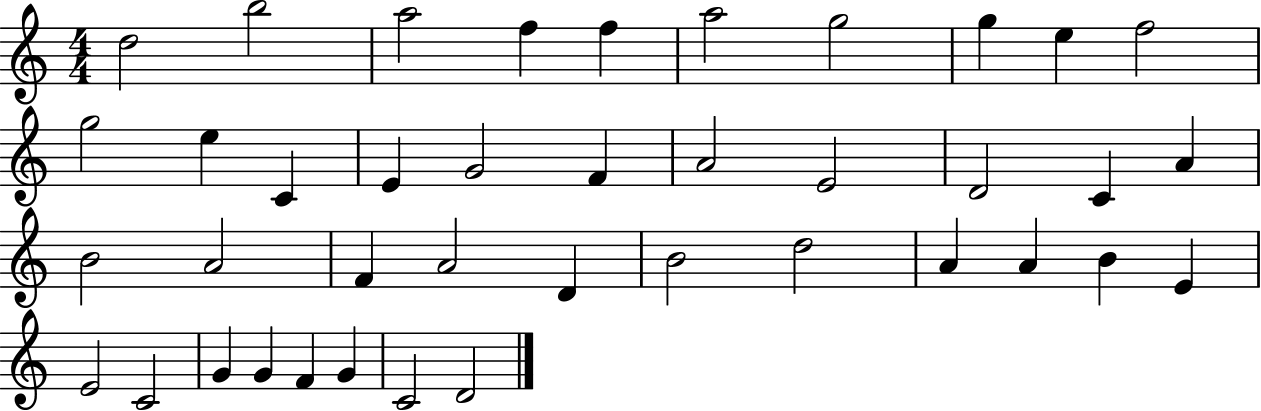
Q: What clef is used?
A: treble